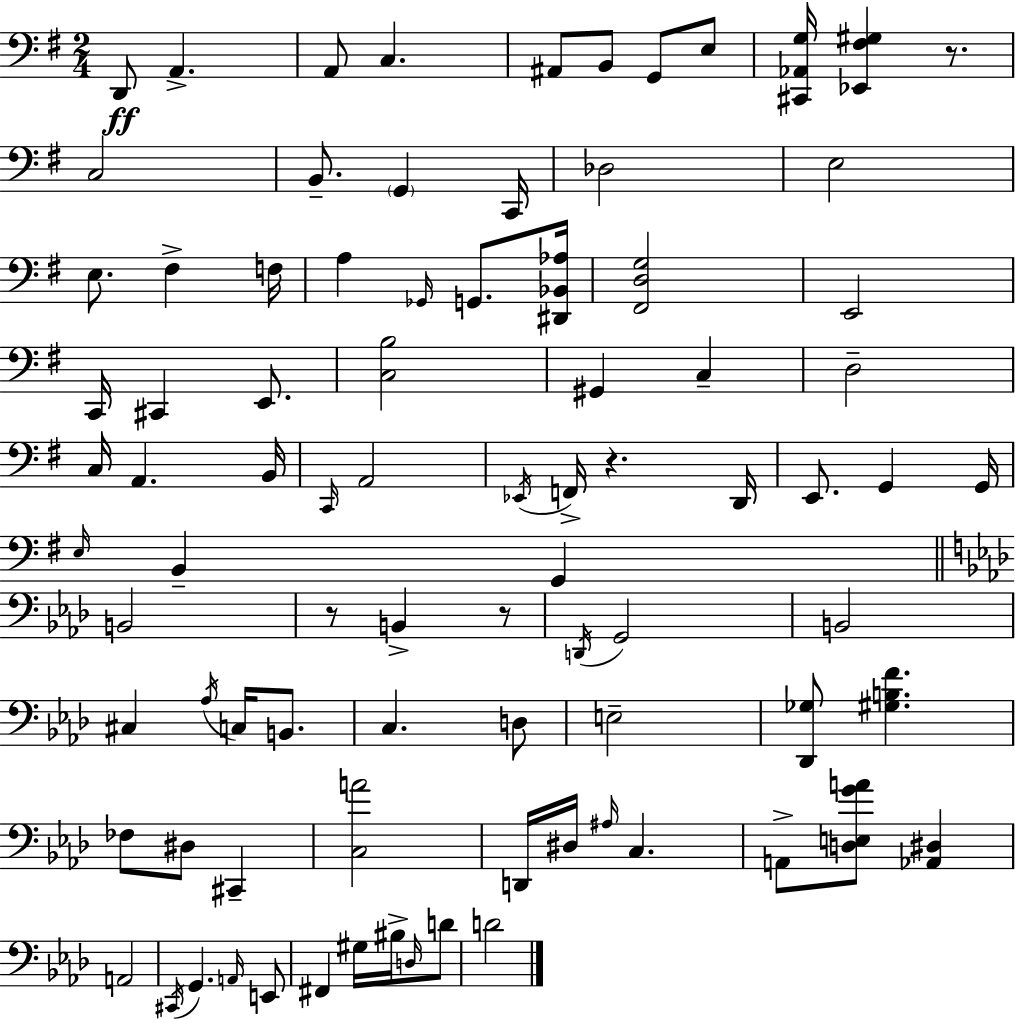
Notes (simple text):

D2/e A2/q. A2/e C3/q. A#2/e B2/e G2/e E3/e [C#2,Ab2,G3]/s [Eb2,F#3,G#3]/q R/e. C3/h B2/e. G2/q C2/s Db3/h E3/h E3/e. F#3/q F3/s A3/q {Gb2/s} G2/e. [D#2,Bb2,Ab3]/s [F#2,D3,G3]/h E2/h C2/s C#2/q E2/e. [C3,B3]/h G#2/q C3/q D3/h C3/s A2/q. B2/s {C2/s} A2/h {Eb2/s} F2/s R/q. D2/s E2/e. G2/q G2/s {E3/s} B2/q G2/q B2/h R/e B2/q R/e {D2/s} G2/h B2/h C#3/q {Ab3/s} C3/s B2/e. C3/q. D3/e E3/h [Db2,Gb3]/e [G#3,B3,F4]/q. Fb3/e D#3/e C#2/q [C3,A4]/h D2/s D#3/s {A#3/s} C3/q. A2/e [D3,E3,G4,A4]/e [Ab2,D#3]/q A2/h {C#2/s} G2/q. {A2/s} E2/e F#2/q G#3/s B#3/s {D3/s} D4/e D4/h